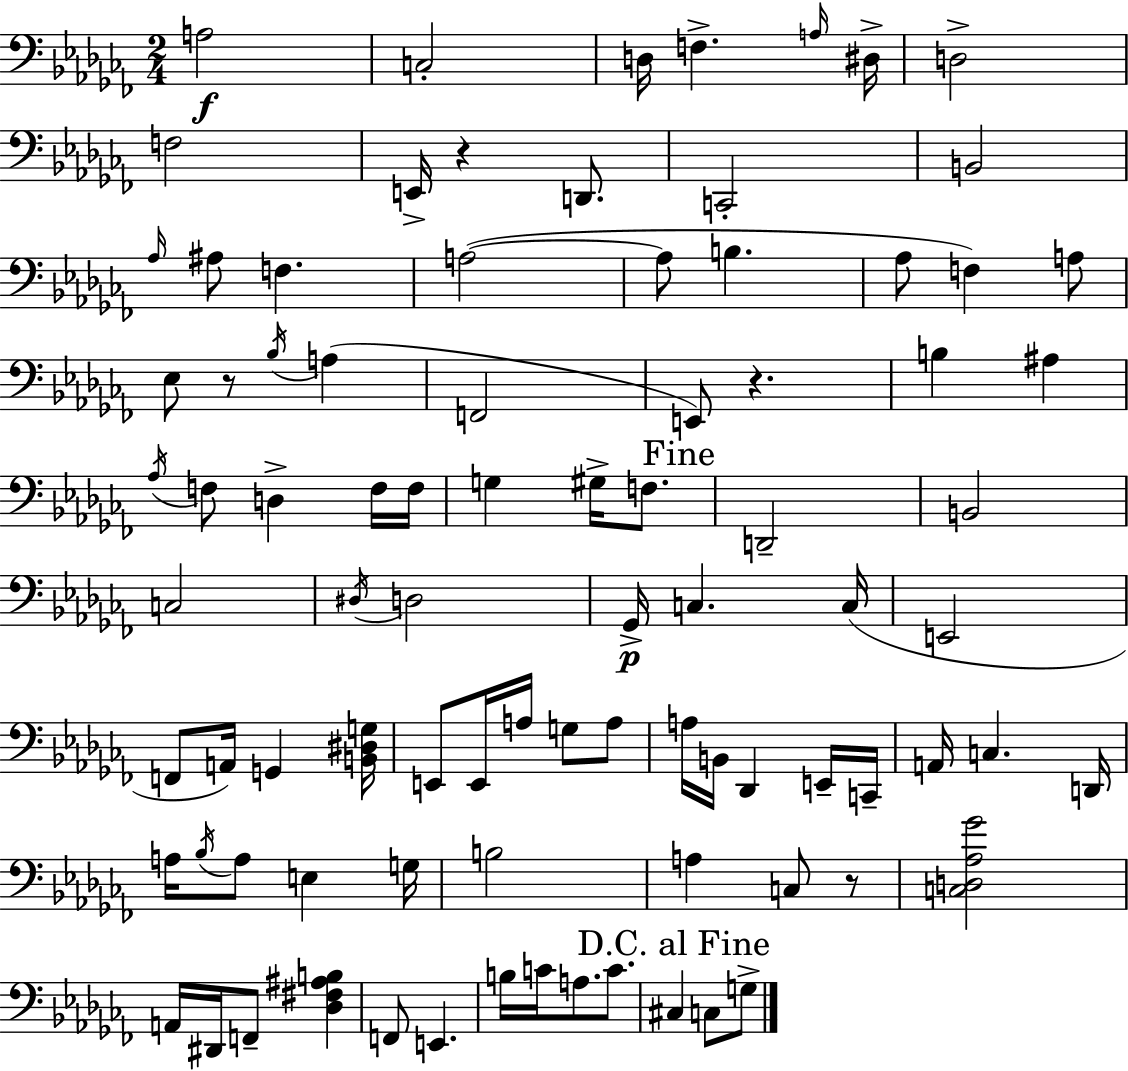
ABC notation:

X:1
T:
M:2/4
L:1/8
K:Abm clef=bass
!f!=A,4 | .=C,4 | =D,/2 !accent!=F,3 {=A,/2} !accent!^D,/2 | !accent!=D,4 |
=F,4 | !accent!=E,,/2 z2 =D,,3/2 | .=C,,4 | =B,,4 |
{A,/2} ^A, =F,3 | (=A,4- | =A, =B,3 | A, =F,2) =A, |
E, z {/B,/2} (=A,2 | =F,,4 | =E,,) z3 | =B,2 ^A,2 |
{/A,/2} =F, !accent!=D,2 =F,/2 =F,/2 | =G,2 !accent!^G,/2 =F,3/2 "^Fine"| !tenuto!=D,,4 | =B,,4 |
=C,4 | {/^D,/2} =D,4 | !p!!accent!G,,/2 =C,3 (=C,/2 | =E,,4 |
=F,, =A,,/2) =G,,2 [=B,,^D,=G,]/2 | =E,, =E,,/2 =A,/2 =G, =A, | =A,/2 =B,,/2 D,,2 !tenuto!=E,,/2 !tenuto!=C,,/2 | =A,,/2 =C,3 =D,,/2 |
=A,/2 {/B,/2} =A, =E,2 =G,/2 | =B,4 | =A,2 =C, z | [=C,=D,A,G]4 |
=A,,/2 ^D,,/2 !tenuto!=F,, [_D,^F,^A,=B,]2 | =F,, =E,,3 | =B,/2 =C/2 =A,3/2 =C3/2 | ^C,2 =C, !accent!=G, "^D.C. al Fine"|]